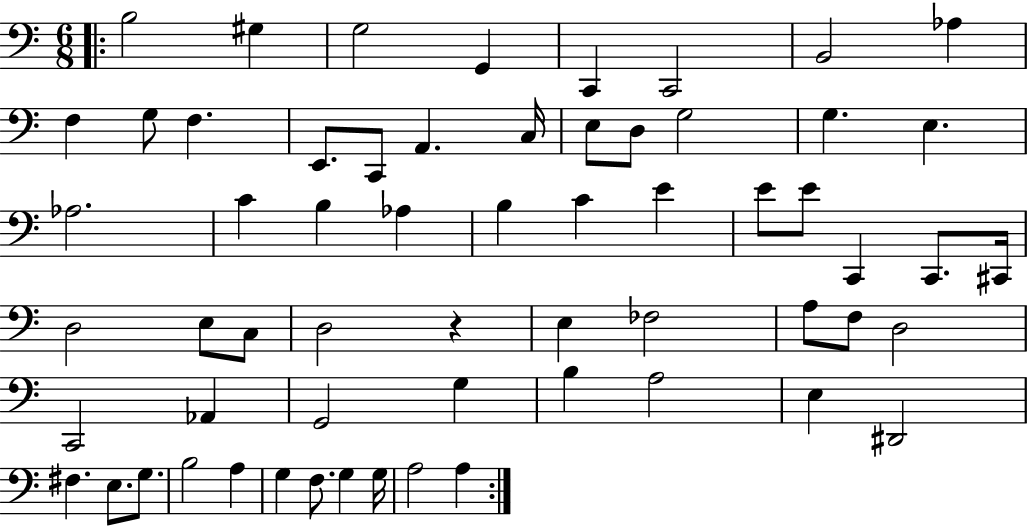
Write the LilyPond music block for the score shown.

{
  \clef bass
  \numericTimeSignature
  \time 6/8
  \key c \major
  \repeat volta 2 { \bar ".|:" b2 gis4 | g2 g,4 | c,4 c,2 | b,2 aes4 | \break f4 g8 f4. | e,8. c,8 a,4. c16 | e8 d8 g2 | g4. e4. | \break aes2. | c'4 b4 aes4 | b4 c'4 e'4 | e'8 e'8 c,4 c,8. cis,16 | \break d2 e8 c8 | d2 r4 | e4 fes2 | a8 f8 d2 | \break c,2 aes,4 | g,2 g4 | b4 a2 | e4 dis,2 | \break fis4. e8. g8. | b2 a4 | g4 f8. g4 g16 | a2 a4 | \break }
}